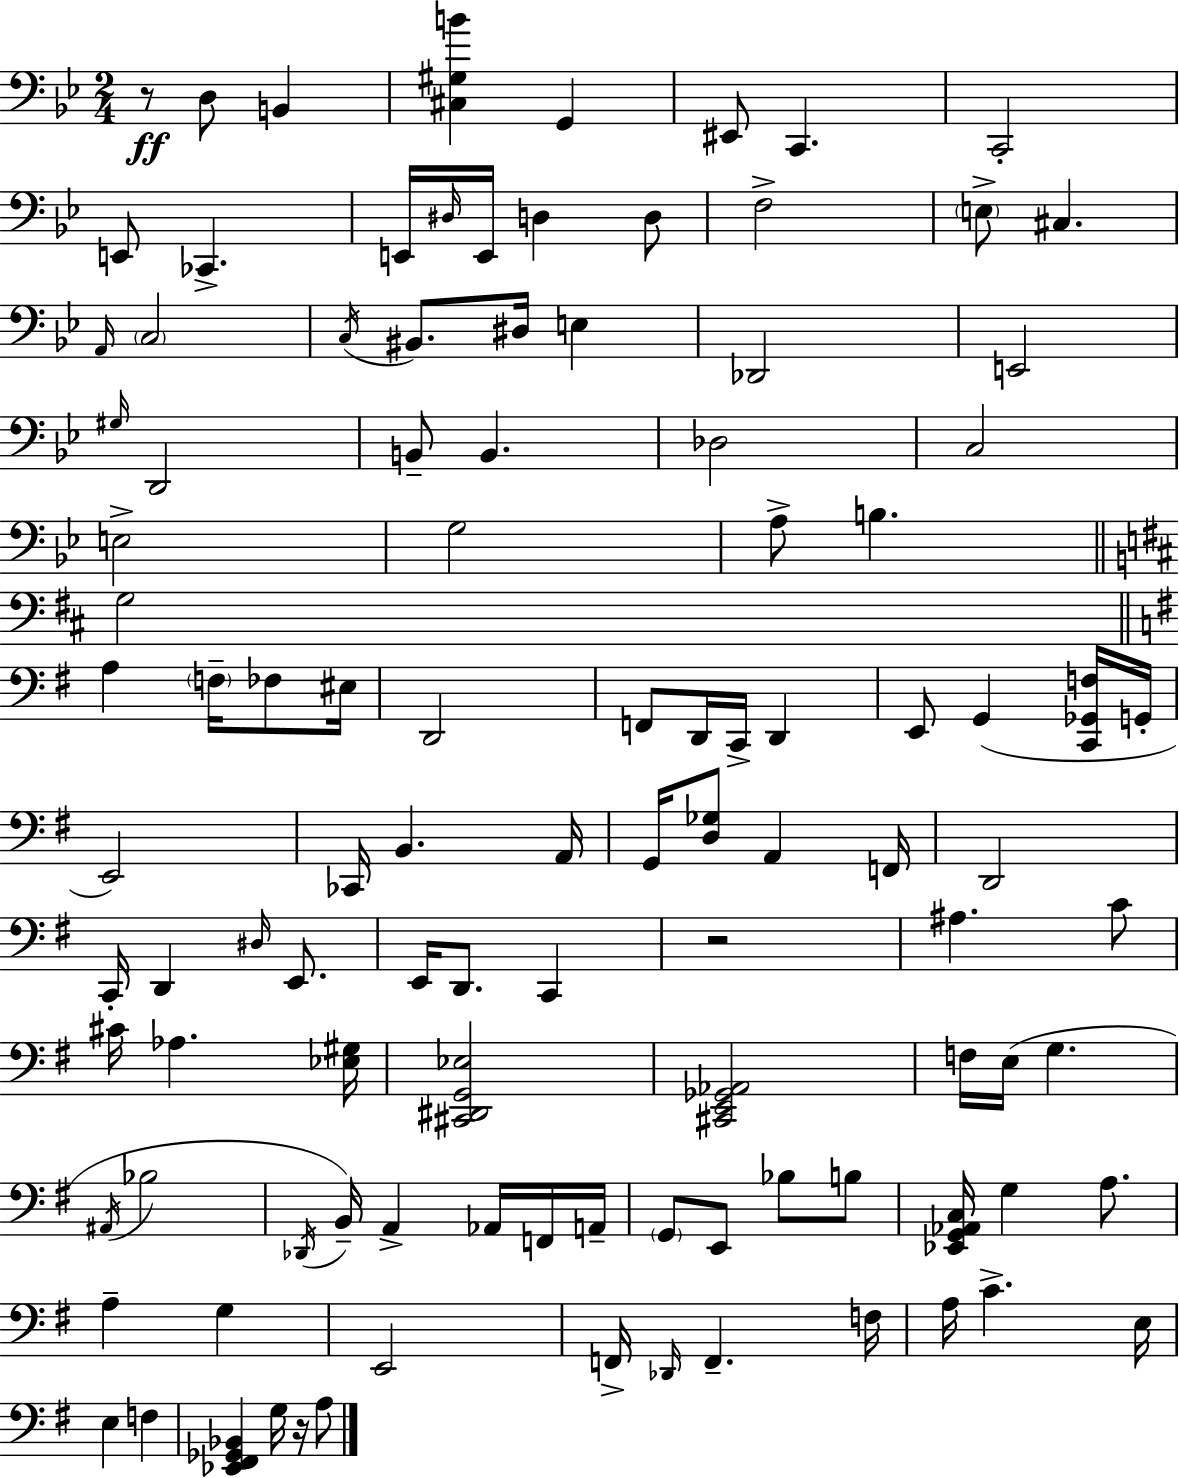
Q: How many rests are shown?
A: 3